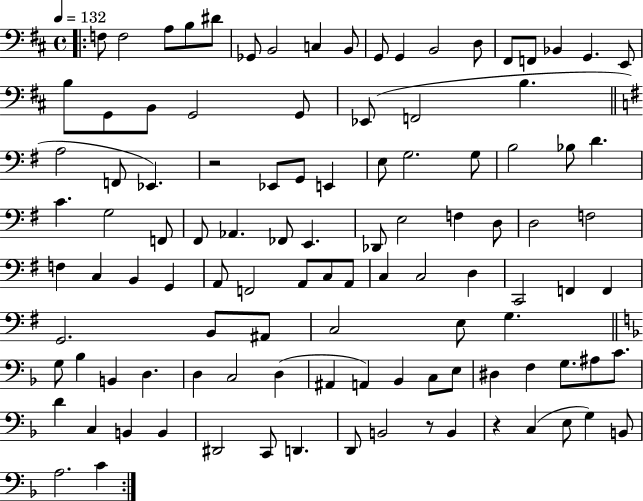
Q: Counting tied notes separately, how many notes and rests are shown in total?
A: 108